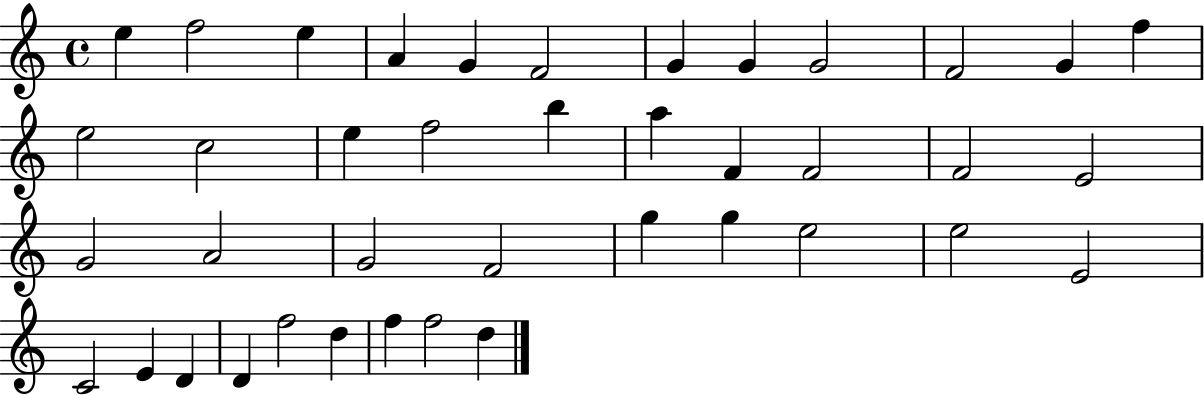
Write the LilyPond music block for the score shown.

{
  \clef treble
  \time 4/4
  \defaultTimeSignature
  \key c \major
  e''4 f''2 e''4 | a'4 g'4 f'2 | g'4 g'4 g'2 | f'2 g'4 f''4 | \break e''2 c''2 | e''4 f''2 b''4 | a''4 f'4 f'2 | f'2 e'2 | \break g'2 a'2 | g'2 f'2 | g''4 g''4 e''2 | e''2 e'2 | \break c'2 e'4 d'4 | d'4 f''2 d''4 | f''4 f''2 d''4 | \bar "|."
}